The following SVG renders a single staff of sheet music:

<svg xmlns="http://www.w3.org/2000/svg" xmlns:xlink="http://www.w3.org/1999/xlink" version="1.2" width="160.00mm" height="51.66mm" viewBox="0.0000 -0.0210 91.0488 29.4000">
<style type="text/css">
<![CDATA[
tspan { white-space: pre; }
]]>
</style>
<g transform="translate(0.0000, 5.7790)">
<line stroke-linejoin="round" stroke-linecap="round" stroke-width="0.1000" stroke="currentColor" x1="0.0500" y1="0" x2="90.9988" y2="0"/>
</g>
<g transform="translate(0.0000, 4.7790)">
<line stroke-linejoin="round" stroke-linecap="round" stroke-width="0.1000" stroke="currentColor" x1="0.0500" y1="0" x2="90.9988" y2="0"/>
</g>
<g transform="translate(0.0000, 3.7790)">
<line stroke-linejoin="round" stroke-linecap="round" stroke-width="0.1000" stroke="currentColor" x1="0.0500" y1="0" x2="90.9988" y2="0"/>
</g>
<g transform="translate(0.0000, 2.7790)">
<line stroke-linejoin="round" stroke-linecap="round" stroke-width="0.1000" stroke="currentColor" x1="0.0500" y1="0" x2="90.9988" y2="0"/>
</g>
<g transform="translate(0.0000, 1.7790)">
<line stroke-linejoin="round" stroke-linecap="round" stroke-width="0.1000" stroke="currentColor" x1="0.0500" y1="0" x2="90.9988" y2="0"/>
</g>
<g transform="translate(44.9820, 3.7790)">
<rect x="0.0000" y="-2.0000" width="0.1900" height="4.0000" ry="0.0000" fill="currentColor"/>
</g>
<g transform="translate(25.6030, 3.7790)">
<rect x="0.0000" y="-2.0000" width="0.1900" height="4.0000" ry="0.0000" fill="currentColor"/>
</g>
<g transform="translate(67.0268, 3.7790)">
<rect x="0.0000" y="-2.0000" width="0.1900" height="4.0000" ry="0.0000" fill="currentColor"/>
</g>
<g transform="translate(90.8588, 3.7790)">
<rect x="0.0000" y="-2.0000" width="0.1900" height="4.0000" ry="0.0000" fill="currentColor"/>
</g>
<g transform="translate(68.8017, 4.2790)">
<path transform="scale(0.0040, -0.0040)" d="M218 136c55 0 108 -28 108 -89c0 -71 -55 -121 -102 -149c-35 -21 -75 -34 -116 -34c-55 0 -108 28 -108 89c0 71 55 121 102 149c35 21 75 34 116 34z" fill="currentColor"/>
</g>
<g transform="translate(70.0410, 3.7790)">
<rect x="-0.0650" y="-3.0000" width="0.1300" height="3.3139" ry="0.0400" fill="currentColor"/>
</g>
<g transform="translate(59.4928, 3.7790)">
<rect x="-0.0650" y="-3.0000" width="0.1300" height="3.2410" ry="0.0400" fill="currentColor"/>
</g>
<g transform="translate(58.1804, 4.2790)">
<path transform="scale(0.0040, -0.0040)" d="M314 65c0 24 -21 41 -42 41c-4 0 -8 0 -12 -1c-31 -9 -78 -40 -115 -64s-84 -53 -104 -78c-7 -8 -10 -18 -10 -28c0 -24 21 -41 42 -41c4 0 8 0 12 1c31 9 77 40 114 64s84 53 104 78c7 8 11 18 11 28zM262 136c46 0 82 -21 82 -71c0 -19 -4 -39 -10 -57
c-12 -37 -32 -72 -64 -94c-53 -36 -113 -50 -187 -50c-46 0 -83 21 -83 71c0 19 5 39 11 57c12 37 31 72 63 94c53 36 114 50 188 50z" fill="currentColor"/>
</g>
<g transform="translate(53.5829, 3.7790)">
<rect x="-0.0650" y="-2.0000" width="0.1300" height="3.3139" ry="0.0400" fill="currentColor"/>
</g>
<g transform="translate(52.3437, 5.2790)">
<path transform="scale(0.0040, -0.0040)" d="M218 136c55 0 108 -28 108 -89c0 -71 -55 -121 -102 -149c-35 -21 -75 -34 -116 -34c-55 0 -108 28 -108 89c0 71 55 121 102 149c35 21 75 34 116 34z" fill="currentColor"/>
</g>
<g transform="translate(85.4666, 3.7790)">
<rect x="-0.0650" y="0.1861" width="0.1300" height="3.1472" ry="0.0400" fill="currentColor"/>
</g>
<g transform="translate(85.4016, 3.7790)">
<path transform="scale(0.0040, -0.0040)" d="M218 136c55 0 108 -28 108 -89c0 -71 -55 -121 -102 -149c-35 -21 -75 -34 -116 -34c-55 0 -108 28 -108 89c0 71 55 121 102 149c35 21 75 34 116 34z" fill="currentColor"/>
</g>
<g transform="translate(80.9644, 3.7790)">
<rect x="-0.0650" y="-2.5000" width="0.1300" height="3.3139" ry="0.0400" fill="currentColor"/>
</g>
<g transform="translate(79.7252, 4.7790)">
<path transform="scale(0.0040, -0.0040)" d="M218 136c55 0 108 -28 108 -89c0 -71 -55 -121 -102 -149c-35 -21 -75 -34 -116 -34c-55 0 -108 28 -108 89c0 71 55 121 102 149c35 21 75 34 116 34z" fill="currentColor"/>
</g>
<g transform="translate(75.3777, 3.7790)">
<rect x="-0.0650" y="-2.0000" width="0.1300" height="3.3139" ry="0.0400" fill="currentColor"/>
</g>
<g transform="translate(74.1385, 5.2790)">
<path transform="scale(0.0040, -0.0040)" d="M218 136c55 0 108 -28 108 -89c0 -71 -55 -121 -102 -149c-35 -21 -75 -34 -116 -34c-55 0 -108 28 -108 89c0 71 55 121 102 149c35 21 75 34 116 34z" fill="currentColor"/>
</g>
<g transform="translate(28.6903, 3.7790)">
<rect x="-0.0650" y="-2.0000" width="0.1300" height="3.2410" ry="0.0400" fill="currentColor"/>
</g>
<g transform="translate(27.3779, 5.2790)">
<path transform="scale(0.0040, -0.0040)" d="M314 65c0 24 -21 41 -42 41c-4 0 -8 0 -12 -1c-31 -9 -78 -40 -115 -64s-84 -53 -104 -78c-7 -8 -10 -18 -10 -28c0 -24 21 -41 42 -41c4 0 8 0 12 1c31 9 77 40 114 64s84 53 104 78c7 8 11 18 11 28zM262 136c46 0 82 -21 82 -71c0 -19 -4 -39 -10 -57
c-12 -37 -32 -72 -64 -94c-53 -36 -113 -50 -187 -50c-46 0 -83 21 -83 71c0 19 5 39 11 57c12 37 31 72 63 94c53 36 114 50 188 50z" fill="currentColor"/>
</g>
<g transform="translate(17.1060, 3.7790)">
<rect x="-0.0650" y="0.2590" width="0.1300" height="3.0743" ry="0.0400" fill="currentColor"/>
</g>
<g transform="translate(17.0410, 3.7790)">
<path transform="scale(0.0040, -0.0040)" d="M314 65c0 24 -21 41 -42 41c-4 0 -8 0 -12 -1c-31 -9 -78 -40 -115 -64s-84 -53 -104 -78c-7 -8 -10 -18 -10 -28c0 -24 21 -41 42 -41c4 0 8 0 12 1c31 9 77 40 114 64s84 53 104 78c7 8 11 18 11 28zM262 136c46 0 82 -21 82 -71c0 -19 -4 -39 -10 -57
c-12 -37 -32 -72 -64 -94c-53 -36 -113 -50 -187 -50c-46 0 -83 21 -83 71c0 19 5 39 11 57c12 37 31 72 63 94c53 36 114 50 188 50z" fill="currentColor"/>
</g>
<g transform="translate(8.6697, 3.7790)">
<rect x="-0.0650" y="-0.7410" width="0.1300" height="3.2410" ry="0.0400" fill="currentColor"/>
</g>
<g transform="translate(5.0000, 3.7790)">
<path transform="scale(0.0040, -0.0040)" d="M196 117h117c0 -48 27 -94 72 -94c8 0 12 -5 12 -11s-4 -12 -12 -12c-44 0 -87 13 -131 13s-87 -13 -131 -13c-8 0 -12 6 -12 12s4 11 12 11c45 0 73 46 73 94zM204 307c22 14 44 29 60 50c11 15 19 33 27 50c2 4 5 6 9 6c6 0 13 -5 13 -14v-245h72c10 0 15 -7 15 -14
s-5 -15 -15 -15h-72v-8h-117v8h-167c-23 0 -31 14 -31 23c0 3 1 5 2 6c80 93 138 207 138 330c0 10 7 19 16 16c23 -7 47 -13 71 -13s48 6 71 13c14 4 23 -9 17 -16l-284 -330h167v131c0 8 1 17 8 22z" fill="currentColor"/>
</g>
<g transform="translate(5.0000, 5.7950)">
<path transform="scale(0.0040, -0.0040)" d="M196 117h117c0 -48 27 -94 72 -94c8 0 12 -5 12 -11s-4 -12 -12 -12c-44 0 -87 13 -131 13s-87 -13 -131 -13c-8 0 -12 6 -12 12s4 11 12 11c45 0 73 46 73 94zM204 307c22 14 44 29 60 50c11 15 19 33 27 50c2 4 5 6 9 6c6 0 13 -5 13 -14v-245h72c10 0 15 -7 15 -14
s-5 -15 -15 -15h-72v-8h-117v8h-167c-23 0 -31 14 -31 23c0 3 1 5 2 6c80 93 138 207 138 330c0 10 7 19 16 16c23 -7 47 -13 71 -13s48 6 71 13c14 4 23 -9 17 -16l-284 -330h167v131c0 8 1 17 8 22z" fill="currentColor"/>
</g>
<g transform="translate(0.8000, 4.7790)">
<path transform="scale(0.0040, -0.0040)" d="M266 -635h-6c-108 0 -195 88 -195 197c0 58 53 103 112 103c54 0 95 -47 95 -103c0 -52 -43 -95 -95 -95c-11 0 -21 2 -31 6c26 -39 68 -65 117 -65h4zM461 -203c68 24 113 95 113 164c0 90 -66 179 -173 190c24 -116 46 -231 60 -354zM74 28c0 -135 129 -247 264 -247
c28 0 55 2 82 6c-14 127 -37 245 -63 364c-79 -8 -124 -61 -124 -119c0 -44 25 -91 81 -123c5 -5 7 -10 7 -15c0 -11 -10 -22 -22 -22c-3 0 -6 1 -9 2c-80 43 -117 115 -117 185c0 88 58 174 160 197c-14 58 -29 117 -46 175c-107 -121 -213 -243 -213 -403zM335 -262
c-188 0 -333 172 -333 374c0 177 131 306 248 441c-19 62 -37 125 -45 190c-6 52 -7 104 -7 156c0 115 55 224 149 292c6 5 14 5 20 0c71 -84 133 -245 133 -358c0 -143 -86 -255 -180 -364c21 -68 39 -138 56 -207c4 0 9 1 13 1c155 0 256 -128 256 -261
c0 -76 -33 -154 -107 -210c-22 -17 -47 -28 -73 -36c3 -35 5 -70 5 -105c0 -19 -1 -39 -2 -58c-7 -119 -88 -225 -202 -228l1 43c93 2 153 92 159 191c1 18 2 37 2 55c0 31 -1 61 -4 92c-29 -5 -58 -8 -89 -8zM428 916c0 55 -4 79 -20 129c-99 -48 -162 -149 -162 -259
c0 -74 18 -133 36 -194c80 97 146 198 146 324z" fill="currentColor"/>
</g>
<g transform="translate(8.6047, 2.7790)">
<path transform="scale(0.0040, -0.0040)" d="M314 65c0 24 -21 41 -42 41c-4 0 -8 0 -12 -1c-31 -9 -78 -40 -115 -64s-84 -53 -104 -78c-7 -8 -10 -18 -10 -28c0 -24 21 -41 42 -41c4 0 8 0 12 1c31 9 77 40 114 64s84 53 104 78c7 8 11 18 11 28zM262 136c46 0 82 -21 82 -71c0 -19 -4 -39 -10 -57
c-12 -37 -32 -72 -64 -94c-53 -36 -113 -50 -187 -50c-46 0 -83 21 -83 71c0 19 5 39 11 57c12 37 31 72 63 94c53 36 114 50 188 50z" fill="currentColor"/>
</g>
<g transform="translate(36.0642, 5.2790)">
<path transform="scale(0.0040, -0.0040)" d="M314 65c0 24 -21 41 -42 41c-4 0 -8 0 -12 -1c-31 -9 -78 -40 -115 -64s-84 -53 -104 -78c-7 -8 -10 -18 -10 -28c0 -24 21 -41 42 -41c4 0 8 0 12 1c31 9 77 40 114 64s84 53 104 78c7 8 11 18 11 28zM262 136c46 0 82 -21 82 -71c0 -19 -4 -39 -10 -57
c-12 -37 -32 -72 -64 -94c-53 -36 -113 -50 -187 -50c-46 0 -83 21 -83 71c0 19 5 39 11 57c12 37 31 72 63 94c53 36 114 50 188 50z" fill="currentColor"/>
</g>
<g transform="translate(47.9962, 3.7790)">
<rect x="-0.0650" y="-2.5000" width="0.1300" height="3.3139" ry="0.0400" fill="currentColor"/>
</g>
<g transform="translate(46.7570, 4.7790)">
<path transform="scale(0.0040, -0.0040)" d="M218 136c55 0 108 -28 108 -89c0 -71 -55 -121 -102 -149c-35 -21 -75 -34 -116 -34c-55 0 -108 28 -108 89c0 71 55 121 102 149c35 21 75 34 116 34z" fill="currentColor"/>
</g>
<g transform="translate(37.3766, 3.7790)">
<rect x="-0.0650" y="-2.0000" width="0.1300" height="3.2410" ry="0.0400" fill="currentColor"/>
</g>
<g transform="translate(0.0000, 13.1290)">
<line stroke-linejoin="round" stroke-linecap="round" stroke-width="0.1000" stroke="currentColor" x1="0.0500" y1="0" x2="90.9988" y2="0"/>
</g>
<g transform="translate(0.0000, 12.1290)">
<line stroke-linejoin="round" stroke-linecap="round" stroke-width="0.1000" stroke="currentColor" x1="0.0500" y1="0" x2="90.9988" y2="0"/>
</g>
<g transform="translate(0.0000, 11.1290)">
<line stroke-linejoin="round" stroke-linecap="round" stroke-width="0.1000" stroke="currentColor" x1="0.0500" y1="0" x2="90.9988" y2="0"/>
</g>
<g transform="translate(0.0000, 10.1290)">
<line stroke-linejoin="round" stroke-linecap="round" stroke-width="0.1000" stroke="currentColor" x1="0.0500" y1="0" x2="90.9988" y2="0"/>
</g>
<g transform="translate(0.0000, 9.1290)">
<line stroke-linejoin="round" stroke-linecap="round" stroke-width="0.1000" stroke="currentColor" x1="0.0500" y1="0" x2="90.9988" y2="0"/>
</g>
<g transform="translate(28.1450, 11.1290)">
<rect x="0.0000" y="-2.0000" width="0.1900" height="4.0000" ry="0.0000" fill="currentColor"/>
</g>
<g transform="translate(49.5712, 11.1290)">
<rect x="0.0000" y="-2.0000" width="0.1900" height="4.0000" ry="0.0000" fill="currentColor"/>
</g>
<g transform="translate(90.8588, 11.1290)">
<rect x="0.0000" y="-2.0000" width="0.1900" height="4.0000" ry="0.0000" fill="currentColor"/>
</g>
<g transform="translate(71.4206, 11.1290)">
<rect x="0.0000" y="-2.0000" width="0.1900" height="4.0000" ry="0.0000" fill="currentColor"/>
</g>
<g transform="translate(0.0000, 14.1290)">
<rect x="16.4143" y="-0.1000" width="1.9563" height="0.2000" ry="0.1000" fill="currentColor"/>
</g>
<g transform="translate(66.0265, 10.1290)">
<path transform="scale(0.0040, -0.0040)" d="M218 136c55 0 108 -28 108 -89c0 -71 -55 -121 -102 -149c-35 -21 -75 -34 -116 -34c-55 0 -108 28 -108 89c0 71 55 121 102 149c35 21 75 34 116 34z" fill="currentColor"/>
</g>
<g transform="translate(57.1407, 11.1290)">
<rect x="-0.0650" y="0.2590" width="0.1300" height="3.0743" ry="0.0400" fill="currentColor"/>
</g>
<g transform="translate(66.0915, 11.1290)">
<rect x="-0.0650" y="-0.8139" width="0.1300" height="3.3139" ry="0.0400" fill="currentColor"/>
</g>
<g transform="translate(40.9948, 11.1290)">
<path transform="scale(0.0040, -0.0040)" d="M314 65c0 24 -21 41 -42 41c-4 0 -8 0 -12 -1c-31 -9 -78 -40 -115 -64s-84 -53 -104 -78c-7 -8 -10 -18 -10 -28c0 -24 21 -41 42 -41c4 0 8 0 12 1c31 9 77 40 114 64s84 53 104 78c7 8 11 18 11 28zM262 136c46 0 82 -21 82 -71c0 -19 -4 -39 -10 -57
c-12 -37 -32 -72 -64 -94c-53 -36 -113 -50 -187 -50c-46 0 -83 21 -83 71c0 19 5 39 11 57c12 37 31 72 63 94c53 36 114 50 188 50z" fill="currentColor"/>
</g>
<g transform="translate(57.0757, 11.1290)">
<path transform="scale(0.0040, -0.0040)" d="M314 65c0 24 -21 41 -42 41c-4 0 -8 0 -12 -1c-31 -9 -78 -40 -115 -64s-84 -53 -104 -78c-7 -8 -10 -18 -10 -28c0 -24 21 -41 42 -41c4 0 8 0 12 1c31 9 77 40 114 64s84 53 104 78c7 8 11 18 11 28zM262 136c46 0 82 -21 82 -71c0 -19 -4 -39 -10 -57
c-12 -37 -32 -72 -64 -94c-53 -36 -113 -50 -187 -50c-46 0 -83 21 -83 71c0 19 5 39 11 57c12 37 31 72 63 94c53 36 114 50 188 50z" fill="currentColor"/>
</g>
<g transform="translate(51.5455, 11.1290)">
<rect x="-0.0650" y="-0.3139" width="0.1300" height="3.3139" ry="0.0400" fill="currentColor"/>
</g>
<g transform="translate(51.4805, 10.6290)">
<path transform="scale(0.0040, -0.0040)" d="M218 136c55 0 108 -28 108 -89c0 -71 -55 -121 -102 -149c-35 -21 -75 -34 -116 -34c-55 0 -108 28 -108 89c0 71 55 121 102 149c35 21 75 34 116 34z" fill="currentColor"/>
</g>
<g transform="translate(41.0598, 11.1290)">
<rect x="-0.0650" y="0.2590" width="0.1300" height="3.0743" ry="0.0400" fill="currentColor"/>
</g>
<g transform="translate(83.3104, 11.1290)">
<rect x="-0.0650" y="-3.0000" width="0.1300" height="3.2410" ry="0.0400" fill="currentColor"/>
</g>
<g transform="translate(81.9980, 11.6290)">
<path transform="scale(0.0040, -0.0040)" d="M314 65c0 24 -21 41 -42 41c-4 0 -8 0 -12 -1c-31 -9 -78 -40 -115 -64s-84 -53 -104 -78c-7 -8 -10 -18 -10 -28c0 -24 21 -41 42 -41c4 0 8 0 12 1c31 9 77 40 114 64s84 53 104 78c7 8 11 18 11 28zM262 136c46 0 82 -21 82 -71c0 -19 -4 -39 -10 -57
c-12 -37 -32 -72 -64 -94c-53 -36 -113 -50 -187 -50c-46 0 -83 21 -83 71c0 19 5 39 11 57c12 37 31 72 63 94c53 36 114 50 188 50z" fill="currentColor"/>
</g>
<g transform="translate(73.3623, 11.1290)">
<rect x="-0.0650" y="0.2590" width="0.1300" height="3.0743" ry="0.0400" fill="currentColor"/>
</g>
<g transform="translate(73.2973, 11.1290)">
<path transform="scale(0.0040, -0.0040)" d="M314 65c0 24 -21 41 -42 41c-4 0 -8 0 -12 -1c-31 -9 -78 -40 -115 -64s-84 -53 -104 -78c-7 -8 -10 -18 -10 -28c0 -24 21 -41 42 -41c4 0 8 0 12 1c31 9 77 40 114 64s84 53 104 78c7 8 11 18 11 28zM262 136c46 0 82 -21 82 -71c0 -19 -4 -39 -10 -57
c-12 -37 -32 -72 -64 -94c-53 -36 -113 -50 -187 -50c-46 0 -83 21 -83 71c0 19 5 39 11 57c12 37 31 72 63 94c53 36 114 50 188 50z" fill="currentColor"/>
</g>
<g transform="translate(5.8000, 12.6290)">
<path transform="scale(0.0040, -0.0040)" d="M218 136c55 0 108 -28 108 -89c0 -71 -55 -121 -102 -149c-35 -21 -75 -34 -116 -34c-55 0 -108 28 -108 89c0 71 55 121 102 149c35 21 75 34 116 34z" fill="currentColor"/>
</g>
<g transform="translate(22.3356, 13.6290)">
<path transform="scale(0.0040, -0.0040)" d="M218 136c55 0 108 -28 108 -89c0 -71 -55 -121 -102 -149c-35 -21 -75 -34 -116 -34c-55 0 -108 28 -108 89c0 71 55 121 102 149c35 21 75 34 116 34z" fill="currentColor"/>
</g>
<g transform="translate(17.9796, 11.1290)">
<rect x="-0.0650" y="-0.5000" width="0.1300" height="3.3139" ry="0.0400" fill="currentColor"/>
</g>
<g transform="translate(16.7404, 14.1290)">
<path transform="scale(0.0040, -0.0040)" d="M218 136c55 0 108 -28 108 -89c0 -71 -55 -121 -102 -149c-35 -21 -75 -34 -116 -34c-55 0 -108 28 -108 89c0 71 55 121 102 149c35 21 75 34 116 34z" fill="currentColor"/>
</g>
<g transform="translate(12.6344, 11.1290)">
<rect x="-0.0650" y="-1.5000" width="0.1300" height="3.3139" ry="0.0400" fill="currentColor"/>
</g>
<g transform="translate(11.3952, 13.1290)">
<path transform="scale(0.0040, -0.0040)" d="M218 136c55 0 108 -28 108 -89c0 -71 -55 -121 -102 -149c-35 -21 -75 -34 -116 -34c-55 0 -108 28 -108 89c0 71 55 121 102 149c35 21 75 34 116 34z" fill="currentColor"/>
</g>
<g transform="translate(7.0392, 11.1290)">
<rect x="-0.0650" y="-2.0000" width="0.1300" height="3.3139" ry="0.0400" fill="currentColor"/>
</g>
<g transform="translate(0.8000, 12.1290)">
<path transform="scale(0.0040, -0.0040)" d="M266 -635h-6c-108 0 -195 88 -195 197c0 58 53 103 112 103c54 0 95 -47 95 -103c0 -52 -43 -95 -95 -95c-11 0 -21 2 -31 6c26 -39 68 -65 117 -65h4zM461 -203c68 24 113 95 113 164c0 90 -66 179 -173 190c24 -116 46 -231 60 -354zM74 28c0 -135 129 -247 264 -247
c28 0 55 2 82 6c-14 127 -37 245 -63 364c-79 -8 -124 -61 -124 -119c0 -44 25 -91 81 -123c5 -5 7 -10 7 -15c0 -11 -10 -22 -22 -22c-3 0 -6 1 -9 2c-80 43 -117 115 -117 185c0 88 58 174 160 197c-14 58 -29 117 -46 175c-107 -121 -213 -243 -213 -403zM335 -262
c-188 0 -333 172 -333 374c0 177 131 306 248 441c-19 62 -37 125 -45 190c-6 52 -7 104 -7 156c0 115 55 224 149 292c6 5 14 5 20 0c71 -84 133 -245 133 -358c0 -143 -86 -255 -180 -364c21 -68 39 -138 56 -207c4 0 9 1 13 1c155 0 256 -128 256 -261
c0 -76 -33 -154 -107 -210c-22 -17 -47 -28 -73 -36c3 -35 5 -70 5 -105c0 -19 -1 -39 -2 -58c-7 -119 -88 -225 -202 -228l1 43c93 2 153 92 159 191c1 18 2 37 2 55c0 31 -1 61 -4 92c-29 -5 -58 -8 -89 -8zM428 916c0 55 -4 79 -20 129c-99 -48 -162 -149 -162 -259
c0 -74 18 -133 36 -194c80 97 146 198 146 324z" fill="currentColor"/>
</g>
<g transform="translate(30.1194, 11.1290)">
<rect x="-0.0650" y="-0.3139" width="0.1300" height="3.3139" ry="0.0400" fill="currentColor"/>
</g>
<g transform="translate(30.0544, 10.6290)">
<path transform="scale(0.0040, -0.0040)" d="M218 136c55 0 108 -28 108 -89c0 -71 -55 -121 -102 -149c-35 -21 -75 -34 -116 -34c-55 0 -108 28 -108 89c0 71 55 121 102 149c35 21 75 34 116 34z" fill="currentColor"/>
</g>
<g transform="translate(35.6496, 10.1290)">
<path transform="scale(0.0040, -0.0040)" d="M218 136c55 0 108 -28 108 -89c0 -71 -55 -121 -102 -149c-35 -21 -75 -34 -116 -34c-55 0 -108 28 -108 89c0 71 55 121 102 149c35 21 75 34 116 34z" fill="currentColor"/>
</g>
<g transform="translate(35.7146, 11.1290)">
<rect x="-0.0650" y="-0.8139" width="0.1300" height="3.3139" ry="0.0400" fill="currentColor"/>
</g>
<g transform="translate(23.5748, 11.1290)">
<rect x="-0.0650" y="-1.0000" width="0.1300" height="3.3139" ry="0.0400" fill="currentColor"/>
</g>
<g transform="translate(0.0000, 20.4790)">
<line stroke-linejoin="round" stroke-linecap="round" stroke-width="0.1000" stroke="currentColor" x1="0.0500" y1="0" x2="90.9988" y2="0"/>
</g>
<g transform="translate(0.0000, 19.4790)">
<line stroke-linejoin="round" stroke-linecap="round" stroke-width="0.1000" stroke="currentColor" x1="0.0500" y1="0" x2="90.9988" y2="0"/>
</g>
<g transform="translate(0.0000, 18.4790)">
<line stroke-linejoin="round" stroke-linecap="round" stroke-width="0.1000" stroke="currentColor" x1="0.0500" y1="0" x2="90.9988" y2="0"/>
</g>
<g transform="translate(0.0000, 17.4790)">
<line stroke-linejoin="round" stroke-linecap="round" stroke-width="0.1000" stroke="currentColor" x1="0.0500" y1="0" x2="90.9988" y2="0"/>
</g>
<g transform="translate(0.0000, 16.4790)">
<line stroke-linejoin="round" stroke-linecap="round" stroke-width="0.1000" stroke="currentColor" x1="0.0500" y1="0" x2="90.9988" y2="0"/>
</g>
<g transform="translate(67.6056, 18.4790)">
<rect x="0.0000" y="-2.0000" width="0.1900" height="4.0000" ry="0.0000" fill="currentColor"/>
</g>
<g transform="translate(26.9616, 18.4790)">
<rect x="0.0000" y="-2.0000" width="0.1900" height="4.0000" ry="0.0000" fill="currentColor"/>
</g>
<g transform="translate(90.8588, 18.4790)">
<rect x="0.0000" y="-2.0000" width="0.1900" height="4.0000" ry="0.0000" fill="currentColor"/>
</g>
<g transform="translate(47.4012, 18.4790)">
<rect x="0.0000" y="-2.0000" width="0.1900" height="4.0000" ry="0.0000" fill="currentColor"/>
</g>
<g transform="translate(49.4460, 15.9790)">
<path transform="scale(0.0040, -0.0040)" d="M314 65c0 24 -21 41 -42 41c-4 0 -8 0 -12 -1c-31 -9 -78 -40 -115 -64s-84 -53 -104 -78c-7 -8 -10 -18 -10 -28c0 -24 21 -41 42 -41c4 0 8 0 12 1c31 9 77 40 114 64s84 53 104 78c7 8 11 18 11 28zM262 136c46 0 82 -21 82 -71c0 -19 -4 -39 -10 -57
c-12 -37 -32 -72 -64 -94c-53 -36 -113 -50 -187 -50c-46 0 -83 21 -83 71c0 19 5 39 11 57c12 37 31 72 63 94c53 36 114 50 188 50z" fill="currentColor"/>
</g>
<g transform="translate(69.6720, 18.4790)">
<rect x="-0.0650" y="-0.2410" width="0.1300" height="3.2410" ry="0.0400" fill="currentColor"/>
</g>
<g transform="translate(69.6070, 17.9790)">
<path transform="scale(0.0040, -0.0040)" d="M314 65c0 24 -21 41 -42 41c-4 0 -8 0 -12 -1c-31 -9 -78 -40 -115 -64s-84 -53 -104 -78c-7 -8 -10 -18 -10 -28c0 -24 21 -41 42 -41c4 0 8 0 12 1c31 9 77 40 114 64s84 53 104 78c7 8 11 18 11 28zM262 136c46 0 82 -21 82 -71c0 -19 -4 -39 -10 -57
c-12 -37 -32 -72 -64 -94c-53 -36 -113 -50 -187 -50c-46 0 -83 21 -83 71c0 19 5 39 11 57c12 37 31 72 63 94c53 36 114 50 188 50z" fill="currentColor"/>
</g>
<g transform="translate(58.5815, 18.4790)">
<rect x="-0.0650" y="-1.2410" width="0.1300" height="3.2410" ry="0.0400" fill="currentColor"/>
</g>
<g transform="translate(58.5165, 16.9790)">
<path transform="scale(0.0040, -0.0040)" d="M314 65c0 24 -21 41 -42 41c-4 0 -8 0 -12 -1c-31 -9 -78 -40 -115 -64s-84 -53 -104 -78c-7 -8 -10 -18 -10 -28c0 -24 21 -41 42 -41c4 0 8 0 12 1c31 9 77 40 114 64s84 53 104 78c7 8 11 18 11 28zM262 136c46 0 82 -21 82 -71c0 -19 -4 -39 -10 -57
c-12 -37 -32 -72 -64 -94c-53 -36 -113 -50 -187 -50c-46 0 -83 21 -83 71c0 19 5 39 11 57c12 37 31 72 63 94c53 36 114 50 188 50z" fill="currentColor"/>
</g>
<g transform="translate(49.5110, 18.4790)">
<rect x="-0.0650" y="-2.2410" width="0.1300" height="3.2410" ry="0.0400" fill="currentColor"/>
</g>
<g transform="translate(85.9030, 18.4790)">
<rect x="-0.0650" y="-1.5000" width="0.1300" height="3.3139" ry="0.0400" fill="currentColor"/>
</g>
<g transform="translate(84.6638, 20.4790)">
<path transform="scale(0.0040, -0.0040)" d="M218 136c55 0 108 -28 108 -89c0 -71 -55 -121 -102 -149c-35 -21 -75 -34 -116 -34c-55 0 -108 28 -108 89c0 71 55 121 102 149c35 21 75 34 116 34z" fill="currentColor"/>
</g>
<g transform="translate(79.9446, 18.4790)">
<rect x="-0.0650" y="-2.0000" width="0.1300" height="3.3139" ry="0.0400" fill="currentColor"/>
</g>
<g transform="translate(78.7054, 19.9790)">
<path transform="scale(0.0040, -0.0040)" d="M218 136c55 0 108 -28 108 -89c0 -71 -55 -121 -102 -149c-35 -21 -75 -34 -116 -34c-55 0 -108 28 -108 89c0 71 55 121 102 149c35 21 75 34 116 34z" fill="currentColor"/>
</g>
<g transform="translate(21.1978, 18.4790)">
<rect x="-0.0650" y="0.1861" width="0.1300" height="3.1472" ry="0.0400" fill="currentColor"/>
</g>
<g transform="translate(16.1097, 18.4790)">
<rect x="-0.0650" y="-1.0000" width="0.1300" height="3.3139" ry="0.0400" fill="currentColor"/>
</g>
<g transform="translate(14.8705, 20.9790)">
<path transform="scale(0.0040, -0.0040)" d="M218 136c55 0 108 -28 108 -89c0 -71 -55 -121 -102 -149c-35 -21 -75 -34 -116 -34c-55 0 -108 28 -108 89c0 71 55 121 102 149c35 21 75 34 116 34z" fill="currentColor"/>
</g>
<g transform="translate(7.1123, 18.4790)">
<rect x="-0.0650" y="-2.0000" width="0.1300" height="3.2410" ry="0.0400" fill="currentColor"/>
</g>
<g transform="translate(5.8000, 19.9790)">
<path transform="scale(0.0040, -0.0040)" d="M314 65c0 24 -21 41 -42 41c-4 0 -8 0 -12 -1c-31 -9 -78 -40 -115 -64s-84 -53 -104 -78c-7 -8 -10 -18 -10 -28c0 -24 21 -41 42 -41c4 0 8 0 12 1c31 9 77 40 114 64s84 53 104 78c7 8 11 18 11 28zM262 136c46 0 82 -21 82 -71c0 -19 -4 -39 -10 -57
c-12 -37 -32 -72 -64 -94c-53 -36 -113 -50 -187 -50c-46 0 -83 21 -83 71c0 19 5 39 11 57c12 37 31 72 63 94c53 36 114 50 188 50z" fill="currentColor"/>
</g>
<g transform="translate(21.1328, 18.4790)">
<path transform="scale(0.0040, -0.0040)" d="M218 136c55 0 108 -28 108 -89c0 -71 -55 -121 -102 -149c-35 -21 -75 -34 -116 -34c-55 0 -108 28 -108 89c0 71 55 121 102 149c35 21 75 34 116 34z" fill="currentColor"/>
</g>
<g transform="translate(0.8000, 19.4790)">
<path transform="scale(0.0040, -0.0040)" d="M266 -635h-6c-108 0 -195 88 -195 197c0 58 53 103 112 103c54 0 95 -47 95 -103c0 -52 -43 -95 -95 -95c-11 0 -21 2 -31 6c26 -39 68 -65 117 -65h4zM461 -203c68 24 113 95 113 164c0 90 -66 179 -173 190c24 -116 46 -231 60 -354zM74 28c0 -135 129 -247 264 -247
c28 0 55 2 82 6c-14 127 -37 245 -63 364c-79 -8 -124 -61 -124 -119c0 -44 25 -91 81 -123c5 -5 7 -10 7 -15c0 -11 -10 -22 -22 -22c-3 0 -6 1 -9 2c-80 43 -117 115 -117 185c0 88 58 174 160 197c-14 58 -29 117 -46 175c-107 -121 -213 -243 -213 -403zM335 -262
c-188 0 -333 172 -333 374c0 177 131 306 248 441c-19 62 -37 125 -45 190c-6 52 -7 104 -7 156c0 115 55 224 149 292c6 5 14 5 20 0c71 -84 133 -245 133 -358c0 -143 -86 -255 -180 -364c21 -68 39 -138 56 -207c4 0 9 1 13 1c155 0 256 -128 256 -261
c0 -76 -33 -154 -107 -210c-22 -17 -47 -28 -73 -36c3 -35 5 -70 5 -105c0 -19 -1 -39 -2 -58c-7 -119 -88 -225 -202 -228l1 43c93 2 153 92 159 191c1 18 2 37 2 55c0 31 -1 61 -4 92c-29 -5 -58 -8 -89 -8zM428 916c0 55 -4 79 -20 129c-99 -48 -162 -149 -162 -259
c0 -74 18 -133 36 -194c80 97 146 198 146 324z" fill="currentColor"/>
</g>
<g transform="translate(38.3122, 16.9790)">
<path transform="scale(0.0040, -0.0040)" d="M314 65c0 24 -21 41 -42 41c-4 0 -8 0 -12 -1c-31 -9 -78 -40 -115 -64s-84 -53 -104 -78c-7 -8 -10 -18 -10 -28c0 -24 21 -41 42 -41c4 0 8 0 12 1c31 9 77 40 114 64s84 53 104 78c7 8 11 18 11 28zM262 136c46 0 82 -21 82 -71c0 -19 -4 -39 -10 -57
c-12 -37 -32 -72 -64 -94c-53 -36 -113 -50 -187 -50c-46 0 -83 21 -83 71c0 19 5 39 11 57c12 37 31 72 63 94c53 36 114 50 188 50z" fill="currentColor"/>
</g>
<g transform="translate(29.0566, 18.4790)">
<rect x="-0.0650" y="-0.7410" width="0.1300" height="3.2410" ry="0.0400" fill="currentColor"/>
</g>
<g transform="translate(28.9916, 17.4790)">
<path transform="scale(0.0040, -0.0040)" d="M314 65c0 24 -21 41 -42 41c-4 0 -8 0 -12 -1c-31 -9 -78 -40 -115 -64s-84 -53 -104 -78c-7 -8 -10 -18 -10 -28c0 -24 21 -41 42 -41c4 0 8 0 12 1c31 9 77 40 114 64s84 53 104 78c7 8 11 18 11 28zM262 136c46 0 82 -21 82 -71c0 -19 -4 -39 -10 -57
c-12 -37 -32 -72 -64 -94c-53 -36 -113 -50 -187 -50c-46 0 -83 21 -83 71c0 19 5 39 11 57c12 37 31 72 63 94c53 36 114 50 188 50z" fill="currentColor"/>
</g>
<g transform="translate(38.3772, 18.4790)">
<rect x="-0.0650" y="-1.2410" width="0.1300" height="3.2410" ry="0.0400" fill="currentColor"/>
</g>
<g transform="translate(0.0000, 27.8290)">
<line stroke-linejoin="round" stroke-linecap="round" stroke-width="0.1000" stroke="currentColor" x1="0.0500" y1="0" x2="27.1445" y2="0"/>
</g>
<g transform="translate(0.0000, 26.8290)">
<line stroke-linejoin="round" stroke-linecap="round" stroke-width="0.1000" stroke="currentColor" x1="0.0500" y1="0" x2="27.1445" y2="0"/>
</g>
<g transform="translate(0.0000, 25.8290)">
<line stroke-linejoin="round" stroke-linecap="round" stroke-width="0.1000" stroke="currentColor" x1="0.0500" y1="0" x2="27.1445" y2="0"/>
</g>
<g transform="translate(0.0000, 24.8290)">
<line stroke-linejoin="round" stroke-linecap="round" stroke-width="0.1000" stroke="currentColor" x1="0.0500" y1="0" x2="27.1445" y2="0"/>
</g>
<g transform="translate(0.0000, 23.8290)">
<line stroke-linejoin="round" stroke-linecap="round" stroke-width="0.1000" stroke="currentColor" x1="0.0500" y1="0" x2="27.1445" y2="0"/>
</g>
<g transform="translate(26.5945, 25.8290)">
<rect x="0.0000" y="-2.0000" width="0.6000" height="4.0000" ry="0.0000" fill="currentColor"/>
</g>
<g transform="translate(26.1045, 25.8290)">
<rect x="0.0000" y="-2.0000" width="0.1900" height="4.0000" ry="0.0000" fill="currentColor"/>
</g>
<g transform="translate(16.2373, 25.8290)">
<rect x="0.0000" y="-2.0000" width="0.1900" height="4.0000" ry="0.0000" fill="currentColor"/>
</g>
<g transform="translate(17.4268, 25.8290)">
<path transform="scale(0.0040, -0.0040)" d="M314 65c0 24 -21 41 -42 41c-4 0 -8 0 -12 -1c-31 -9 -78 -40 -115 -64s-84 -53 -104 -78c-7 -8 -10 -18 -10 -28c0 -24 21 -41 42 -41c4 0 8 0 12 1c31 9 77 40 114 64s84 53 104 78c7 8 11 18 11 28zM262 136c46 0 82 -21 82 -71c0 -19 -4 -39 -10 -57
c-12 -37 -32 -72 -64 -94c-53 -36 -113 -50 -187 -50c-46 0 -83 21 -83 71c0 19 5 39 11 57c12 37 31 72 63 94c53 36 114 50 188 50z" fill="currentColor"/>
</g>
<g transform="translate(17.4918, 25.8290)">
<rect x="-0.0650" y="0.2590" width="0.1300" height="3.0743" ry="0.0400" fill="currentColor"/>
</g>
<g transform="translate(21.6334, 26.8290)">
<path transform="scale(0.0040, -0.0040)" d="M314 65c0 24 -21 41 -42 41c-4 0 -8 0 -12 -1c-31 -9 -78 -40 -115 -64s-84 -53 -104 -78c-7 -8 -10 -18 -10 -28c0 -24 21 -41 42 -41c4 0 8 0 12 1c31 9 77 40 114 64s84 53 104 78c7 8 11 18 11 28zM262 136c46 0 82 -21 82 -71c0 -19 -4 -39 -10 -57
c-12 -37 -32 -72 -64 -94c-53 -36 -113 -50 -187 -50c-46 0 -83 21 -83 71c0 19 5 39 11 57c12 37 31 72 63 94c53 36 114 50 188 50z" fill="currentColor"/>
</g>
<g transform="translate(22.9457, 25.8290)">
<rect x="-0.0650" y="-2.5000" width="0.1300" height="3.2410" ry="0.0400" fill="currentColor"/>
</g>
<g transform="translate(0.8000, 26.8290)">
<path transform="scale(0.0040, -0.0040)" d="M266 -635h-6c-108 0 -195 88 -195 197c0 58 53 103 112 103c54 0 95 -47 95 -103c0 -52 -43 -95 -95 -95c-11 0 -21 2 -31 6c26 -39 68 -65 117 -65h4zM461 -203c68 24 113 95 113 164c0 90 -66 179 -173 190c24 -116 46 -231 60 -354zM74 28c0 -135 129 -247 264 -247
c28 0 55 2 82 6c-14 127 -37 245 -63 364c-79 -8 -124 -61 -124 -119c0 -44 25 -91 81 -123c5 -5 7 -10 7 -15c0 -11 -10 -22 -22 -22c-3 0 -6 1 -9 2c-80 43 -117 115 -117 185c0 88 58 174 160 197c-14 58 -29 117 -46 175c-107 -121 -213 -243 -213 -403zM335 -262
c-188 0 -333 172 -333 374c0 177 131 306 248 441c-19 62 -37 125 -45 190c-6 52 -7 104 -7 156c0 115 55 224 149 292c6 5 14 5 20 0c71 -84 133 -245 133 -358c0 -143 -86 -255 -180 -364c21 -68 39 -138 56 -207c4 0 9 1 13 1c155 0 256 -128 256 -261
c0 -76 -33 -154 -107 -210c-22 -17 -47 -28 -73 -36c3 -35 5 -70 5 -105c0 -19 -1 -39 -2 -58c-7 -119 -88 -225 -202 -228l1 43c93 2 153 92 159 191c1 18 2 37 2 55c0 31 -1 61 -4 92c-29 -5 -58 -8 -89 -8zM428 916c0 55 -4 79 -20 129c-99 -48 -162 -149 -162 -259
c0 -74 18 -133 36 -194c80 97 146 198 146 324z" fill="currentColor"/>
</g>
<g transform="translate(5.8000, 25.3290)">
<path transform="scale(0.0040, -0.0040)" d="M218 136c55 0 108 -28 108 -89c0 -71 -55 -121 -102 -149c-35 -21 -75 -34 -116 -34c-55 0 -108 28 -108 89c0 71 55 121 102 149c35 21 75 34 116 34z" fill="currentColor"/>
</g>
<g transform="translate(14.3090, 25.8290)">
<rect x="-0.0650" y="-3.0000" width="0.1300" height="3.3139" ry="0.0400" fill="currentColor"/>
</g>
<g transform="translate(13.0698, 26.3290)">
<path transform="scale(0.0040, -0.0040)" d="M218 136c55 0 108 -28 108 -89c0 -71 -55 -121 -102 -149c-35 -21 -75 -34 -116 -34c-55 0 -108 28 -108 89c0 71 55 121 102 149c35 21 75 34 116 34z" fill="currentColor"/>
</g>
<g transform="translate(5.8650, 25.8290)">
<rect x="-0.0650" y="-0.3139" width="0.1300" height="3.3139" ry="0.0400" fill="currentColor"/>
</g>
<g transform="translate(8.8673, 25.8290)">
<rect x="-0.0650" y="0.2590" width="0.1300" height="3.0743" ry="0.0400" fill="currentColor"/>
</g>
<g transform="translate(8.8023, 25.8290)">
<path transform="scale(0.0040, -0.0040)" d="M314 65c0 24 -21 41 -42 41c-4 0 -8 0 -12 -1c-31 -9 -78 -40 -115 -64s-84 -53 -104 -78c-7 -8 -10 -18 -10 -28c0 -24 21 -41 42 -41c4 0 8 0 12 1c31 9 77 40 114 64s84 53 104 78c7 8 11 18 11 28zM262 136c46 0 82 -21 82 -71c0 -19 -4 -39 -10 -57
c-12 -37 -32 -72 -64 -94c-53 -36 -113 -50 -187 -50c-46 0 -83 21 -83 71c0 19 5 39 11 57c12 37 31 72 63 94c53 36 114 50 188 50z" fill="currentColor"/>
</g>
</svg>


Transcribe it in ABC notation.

X:1
T:
M:4/4
L:1/8
K:C
d4 B4 | F4 F4 | G2 F2 A4 | A2 F2 G2 B2 |
F2 E2 C2 D2 | c2 d2 B4 | c2 B4 d2 | B4 A4 |
F4 D2 B2 | d4 e4 | g4 e4 | c4 F2 E2 |
c2 B4 A2 | B4 G4 |]